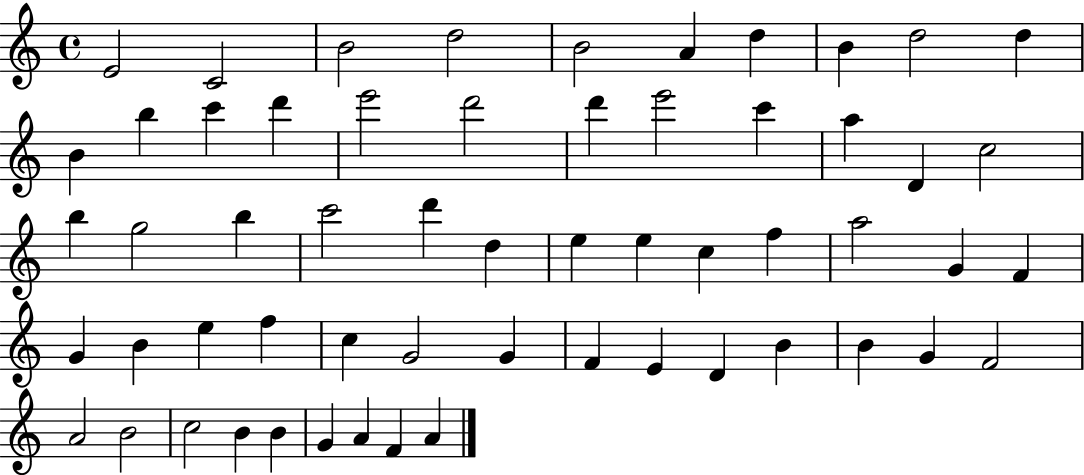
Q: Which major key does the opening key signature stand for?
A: C major